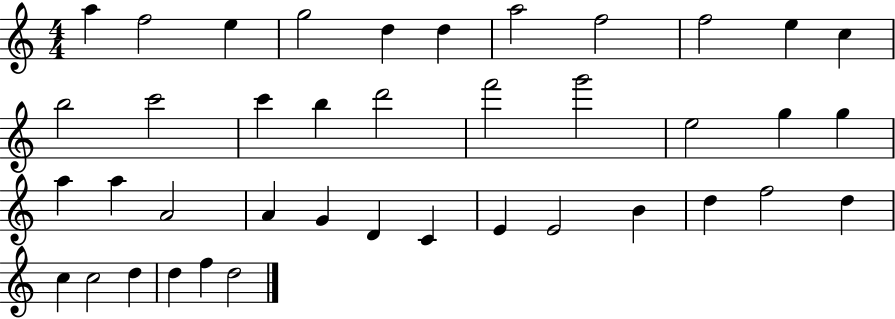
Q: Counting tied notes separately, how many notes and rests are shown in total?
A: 40